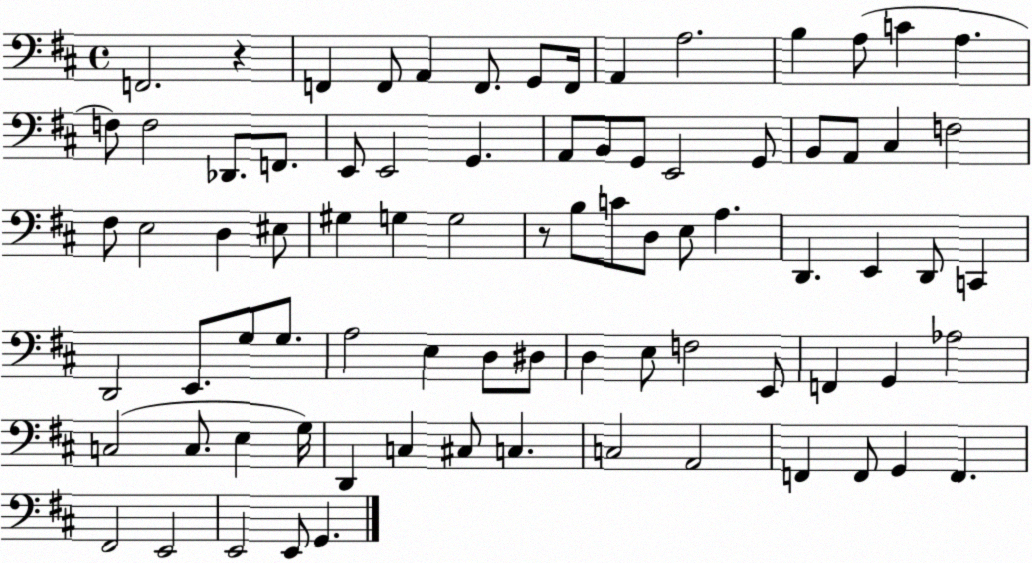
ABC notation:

X:1
T:
M:C
L:1/8
K:D clef=bass
=F,,6 z2 | =F,,2 =F,, A,,2 =F,,3/2 G,, =F,,/2 | A,,2 A,6 | B,2 (A, =C2 A,3 |
=F,) =F,4 _D,,3/2 =F,,3/2 | E,, E,,4 G,,3 | A,, B,, G,, E,,4 G,, | B,, A,, C,2 =F,4 |
F, E,4 D,2 ^E, | ^G,2 =G,2 =G,4 | z B, =C D, E, A,3 | D,,3 E,,2 D,, =C,,2 |
D,,4 E,,3/2 G, G,3/2 | A,4 E,2 D, ^D, | D,2 E, =F,4 E,, | =F,,2 G,,2 _A,4 |
(=C,4 =C,3/2 E,2 G,/2) | D,,2 =C,2 ^C, =C,3 | =C,4 A,,4 | =F,,2 =F,, G,,2 =F,,3 |
F,,4 E,,4 | E,,4 E,, G,,3 |]